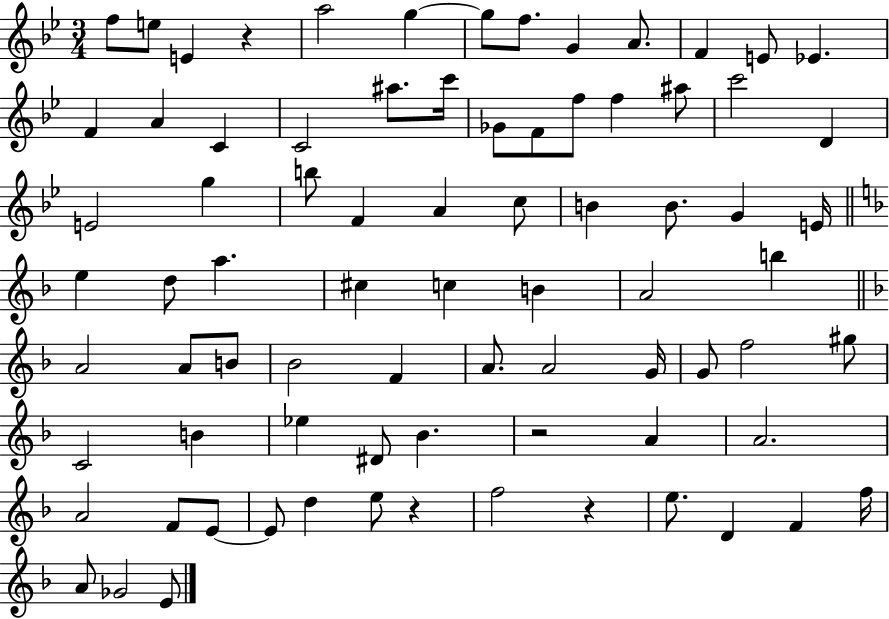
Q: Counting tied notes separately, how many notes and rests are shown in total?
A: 79